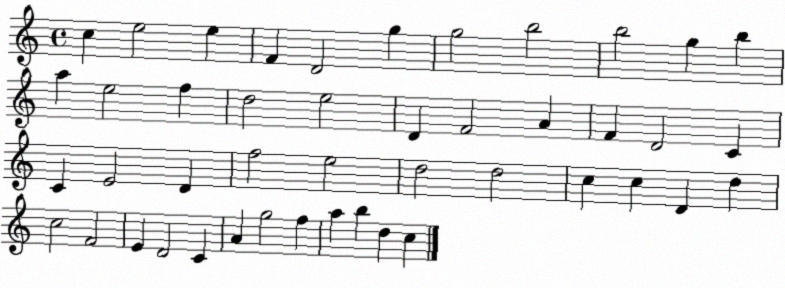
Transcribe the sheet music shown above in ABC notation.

X:1
T:
M:C
L:1/8
K:C
c2 e4 e2 | F2 D4 g2 | g4 b4 | b4 g2 b2 |
a2 e4 f2 | d4 e4 | D2 F4 A2 | F2 D4 C2 |
C2 E4 D2 | f4 e4 | d4 d4 | c2 c2 D2 d2 |
c4 F4 | E2 D4 C2 | A2 g4 f2 | a2 b2 d2 c2 |]